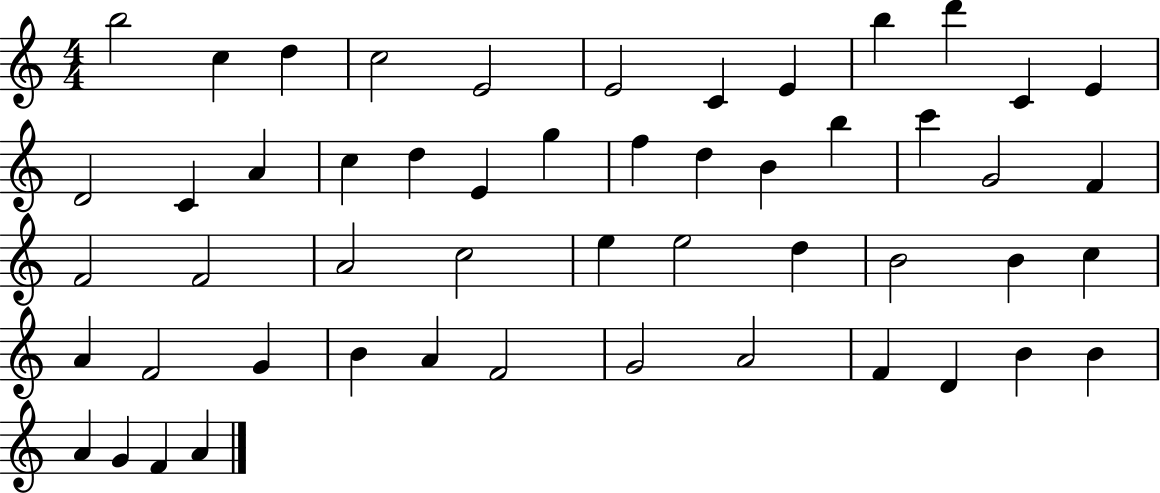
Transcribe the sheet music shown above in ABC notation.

X:1
T:
M:4/4
L:1/8
K:C
b4 c2 d2 | c4 E4 | E4 C2 E2 | b2 d'2 C2 E2 |
D4 C2 A2 | c2 d2 E2 g2 | f2 d2 B2 b2 | c'2 G4 F2 |
F4 F4 | A4 c4 | e2 e4 d2 | B4 B2 c2 |
A2 F4 G2 | B2 A2 F4 | G4 A4 | F2 D2 B2 B2 |
A2 G2 F2 A2 |]